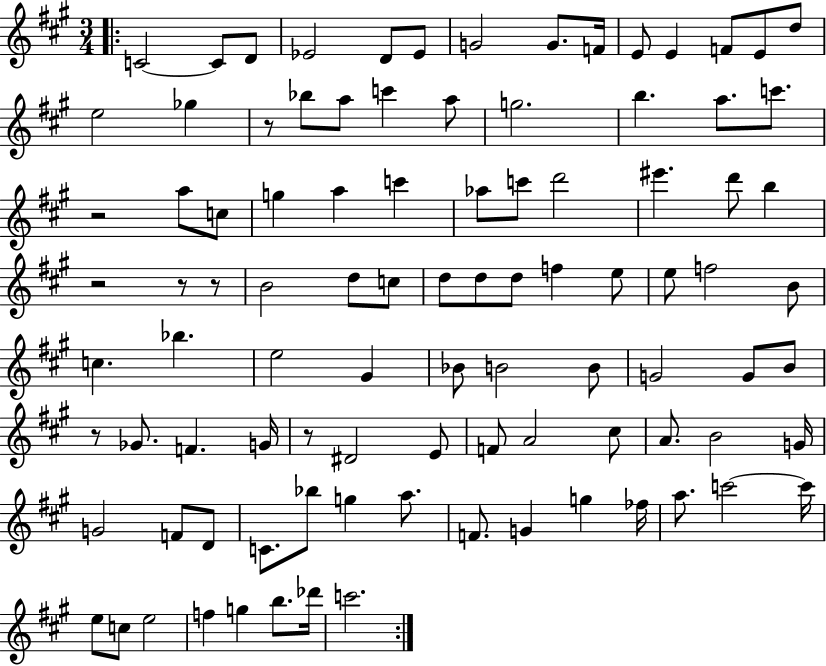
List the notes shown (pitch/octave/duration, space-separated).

C4/h C4/e D4/e Eb4/h D4/e Eb4/e G4/h G4/e. F4/s E4/e E4/q F4/e E4/e D5/e E5/h Gb5/q R/e Bb5/e A5/e C6/q A5/e G5/h. B5/q. A5/e. C6/e. R/h A5/e C5/e G5/q A5/q C6/q Ab5/e C6/e D6/h E#6/q. D6/e B5/q R/h R/e R/e B4/h D5/e C5/e D5/e D5/e D5/e F5/q E5/e E5/e F5/h B4/e C5/q. Bb5/q. E5/h G#4/q Bb4/e B4/h B4/e G4/h G4/e B4/e R/e Gb4/e. F4/q. G4/s R/e D#4/h E4/e F4/e A4/h C#5/e A4/e. B4/h G4/s G4/h F4/e D4/e C4/e. Bb5/e G5/q A5/e. F4/e. G4/q G5/q Fb5/s A5/e. C6/h C6/s E5/e C5/e E5/h F5/q G5/q B5/e. Db6/s C6/h.